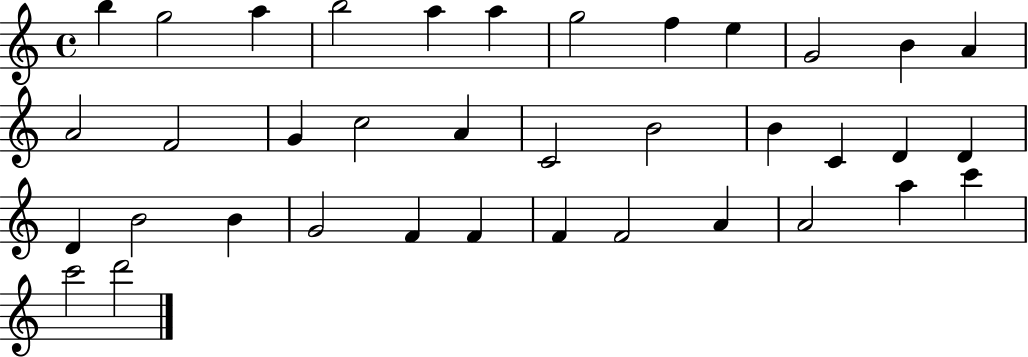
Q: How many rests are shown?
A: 0